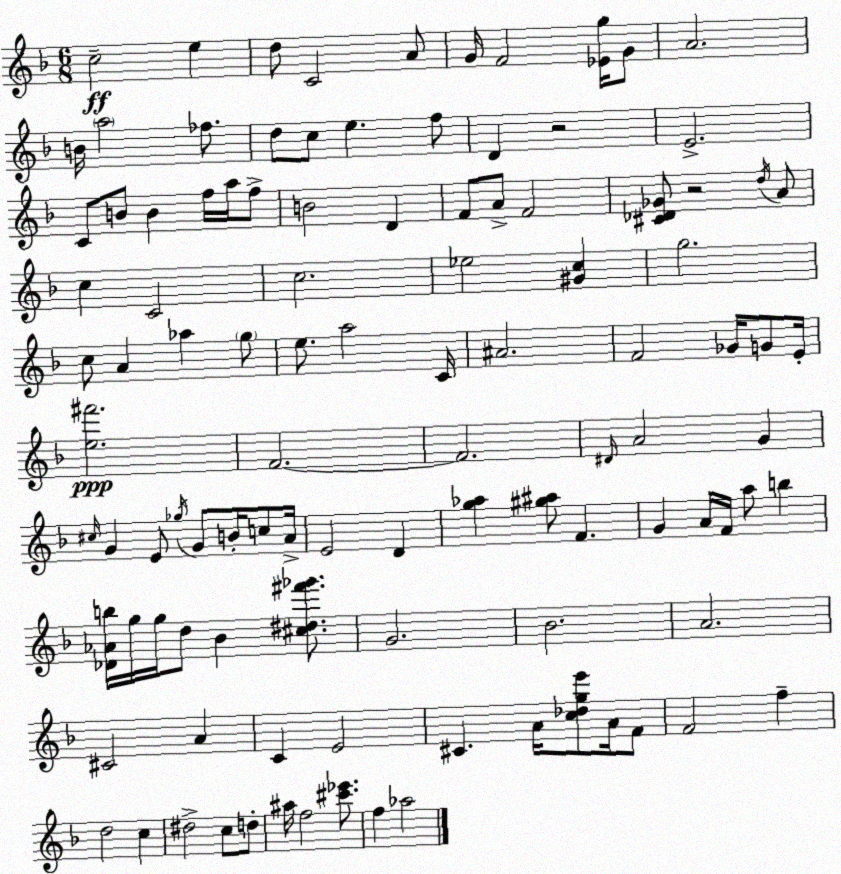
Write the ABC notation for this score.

X:1
T:
M:6/8
L:1/8
K:Dm
!ff!!tenuto!c4 e2 | d C4 A | G/2 F4 [_Eg]/2 G | A6 |
=B/2 a4 _f3/2 | d c e3 f | D2 z4 | !accent!E6 |
C =B =B2 f/2 a/2 !accent!f | =B4 D2 | F !accent!A F4 | [^C_D_G] z4 {/=d/2} A |
c2 C4 | c6 | _e4 [^Gc]2 | g6 |
c A2 _a2 g | e3/2 a4 C/2 | ^A6 | F4 _G/2 =G .E/2 |
!ppp![e^f']6 | F6- | F6 | {^D/2} A4 G2 |
{^c/2} G2 E {/_g/2} =G .=B/2 =c !accent!A/2 | E4 D2 | [g_a]2 [^g^a] F3 | G2 A/2 F/2 a =b2 |
[_D_A=b]/2 g/2 g/2 =d _B2 [^c^d^f'_g']3/2 | G6 | B6 | A6 |
^C4 A2 | C2 E4 | ^C3 A/2 [=c_dge'] A/2 F | F4 !tenuto!f2 |
d4 c2 | !accent!^d4 c .=d | ^a/2 f4 [^c'_e']3/2 | f2 _a4 |]